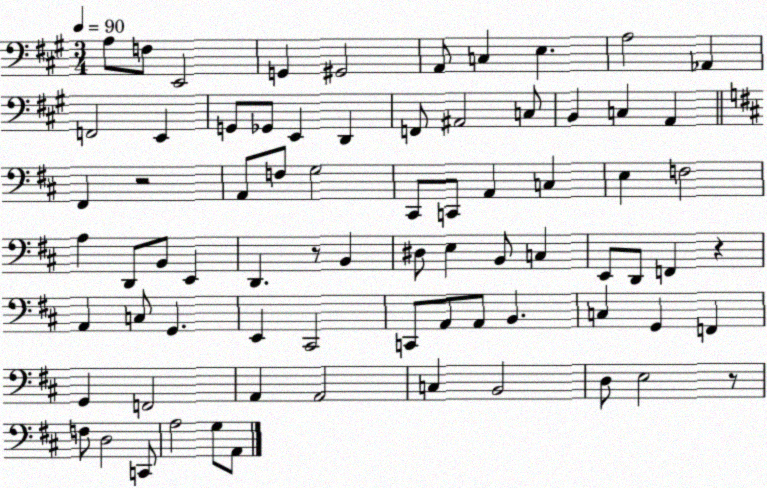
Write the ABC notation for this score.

X:1
T:
M:3/4
L:1/8
Q:1/4=90
K:A clef=bass
A, =F, E,,4 | =G,,2 ^G,,4 | A,, =C,2 E,3 | A,4 _A,,2 |
=F,,4 E,,2 | =G,, _G,, E,,2 D,,2 | =F,, ^A,,4 =C, | B,,2 =C,2 A,,2 ||
K:Bm clef=bass
F,,2 z4 | A,, =F, G,4 | C,, =C,, A,,2 =C,2 | E,2 =F,4 |
A,2 D,, B,, E,,2 | D,,3 z B,,2 | ^D, E,2 B,, =C,2 | E,, D,, =F,,2 z2 |
A,,2 =C, G,,3 | E,,2 C,,4 | =C,, A,, A,, B,,3 | =C,2 G,,2 =F,,2 |
G,,2 =F,,4 | A,,2 A,,4 | =C,2 B,,4 | D, E,4 z |
=F, D,4 =C,, | A,4 G, A,, |]